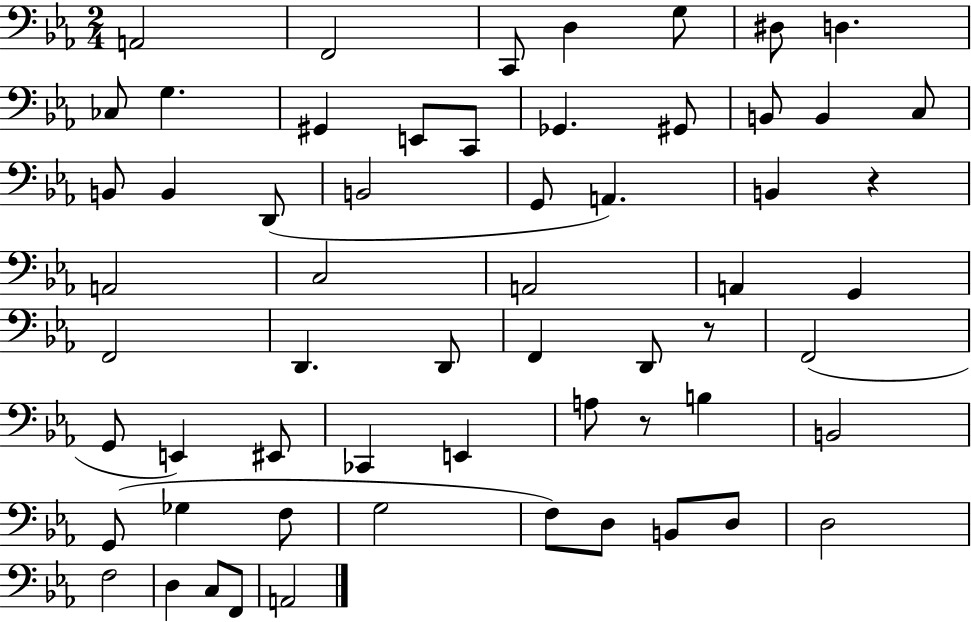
X:1
T:
M:2/4
L:1/8
K:Eb clef=bass
=A,,4 | F,,4 | C,, D,2 G, | ^D, =D,3 |
_C, G,3 | ^G,,2 =E,, C,, | _G,,3 ^G,, | =B,, =B,,2 C, |
=B,, =B,,2 (D,, | =B,,4 | G,, =A,,3) | =B,,2 z2 |
=A,,4 | C,4 | =A,,4 | =A,,2 G,,2 |
F,,4 | D,,3 D,, | F,,2 D,, z | (F,,4 |
G,, =E,,2) ^E,, | _C,,2 =E,,2 | =A, z =B,2 | =B,,4 |
(G,, _G,2 F, | G,4 | F,) D, =B,, D, | D,4 |
F,4 | D,2 C, F,, | =A,,4 |]